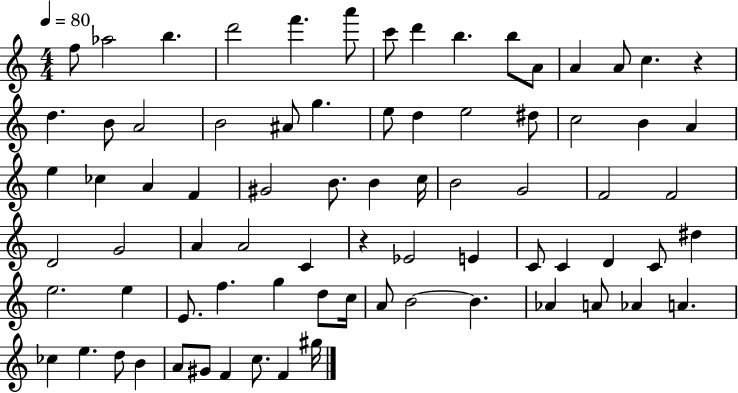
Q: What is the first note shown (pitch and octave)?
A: F5